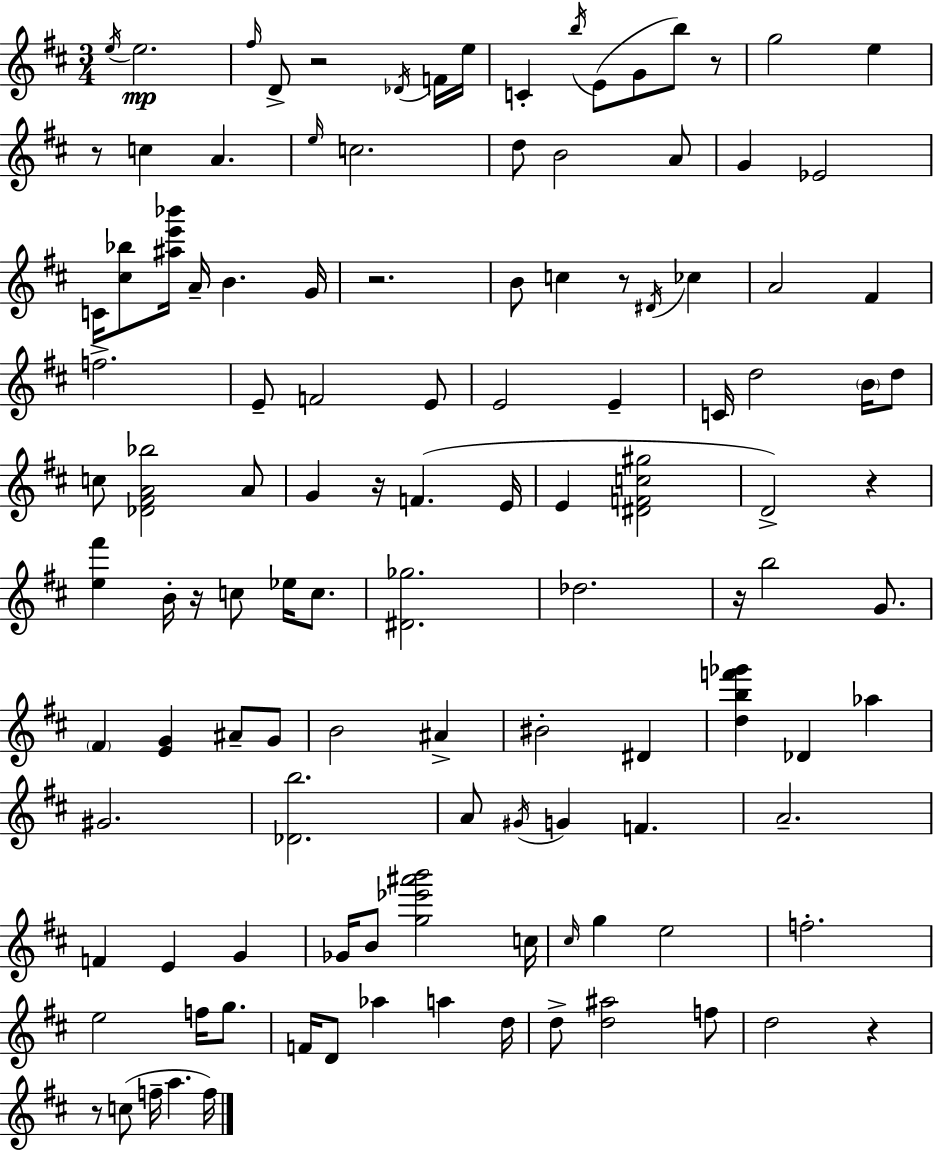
X:1
T:
M:3/4
L:1/8
K:D
{/e/2} !mp!e6 | {f/2} !accent!D z4 {/_D/2} =F/2 e/2 | .=C2 {/b/2} (E G b) z | g4 e2 |
z =c2 A3 | {e/2} =c6 | d B4 A | G2 _E4 |
=C/2 [^c_b] [^ae'_b']/2 !tenuto!=A/2 =B3 G/2 | z6 | B =c2 z {/^D/2} _c2 | A4 F2 |
!accent!=f6 | !tenuto!E =F4 E | E4 !tenuto!E2 | =C/2 d4 B/2 d |
=c [_DFA_b]4 A | G2 z/2 (=F3 E/2 | E2 [^D=F=c^g]4 | !accent!D4) z2 |
[ef']2 .B/2 z/2 =c _e/2 =c3/2 | [^D_g]6 | _d6 | z/2 b4 G3/2 |
F2 [EG]2 !tenuto!^A G | B4 !accent!^A2 | .^B4 ^D2 | [db=f'_g']2 _D2 _a2 |
^G6 | [_Db]6 | A {/^G/2} =G2 =F3 | !tenuto!A6 |
=F2 E2 G2 | _G/2 B [=g_e'^a'b']4 =c/2 | {c/2} g2 e4 | .=f6 |
e4 =f/2 g3/2 | =F/2 D _a2 =a2 d/2 | !accent!d [d^a]4 =f | d4 z2 |
z (=c !tenuto!=f/2 a3 =f/2) |]